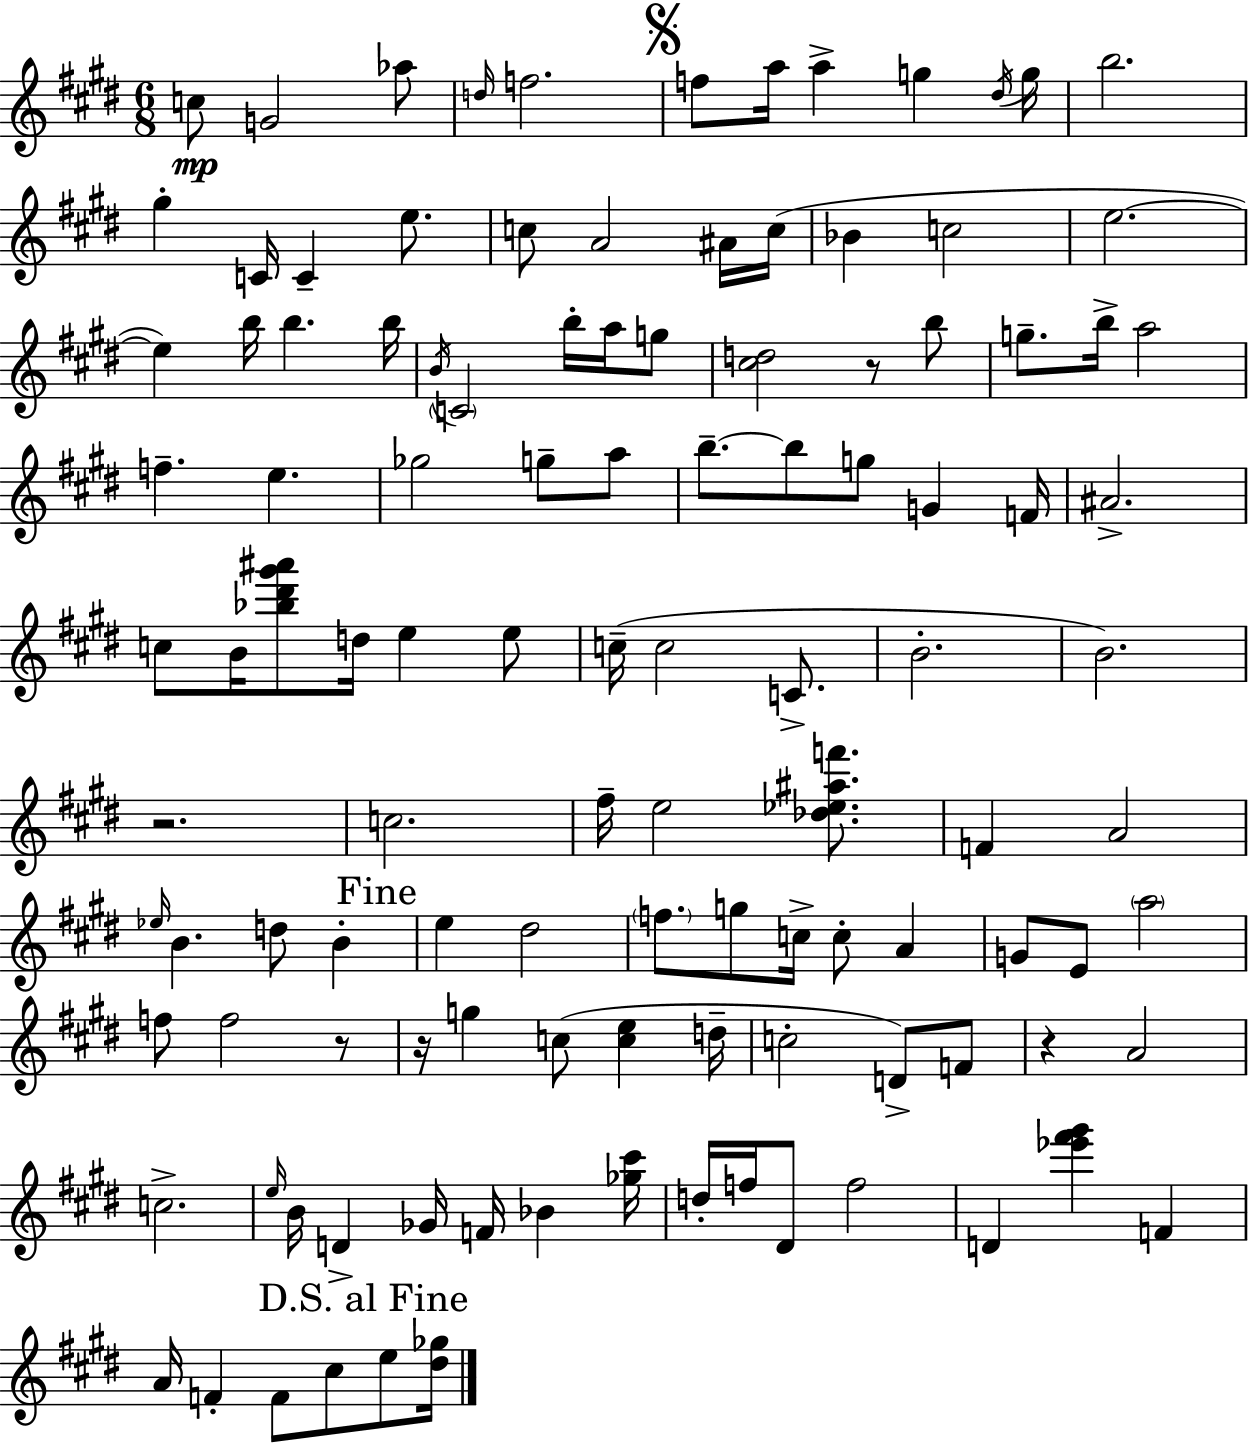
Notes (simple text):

C5/e G4/h Ab5/e {D5/s} F5/h. F5/e A5/s A5/q G5/q {D#5/s} G5/s B5/h. G#5/q C4/s C4/q E5/e. C5/e A4/h A#4/s C5/s Bb4/q C5/h E5/h. E5/q B5/s B5/q. B5/s {B4/s} C4/h B5/s A5/s G5/e [C#5,D5]/h R/e B5/e G5/e. B5/s A5/h F5/q. E5/q. Gb5/h G5/e A5/e B5/e. B5/e G5/e G4/q F4/s A#4/h. C5/e B4/s [Bb5,D#6,G#6,A#6]/e D5/s E5/q E5/e C5/s C5/h C4/e. B4/h. B4/h. R/h. C5/h. F#5/s E5/h [Db5,Eb5,A#5,F6]/e. F4/q A4/h {Eb5/s} B4/q. D5/e B4/q E5/q D#5/h F5/e. G5/e C5/s C5/e A4/q G4/e E4/e A5/h F5/e F5/h R/e R/s G5/q C5/e [C5,E5]/q D5/s C5/h D4/e F4/e R/q A4/h C5/h. {E5/s} B4/s D4/q Gb4/s F4/s Bb4/q [Gb5,C#6]/s D5/s F5/s D#4/e F5/h D4/q [Eb6,F#6,G#6]/q F4/q A4/s F4/q F4/e C#5/e E5/e [D#5,Gb5]/s